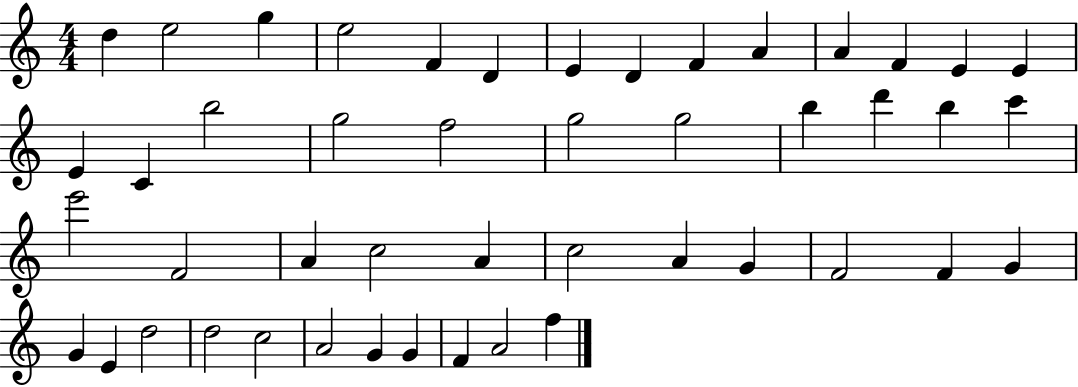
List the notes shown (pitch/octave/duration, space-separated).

D5/q E5/h G5/q E5/h F4/q D4/q E4/q D4/q F4/q A4/q A4/q F4/q E4/q E4/q E4/q C4/q B5/h G5/h F5/h G5/h G5/h B5/q D6/q B5/q C6/q E6/h F4/h A4/q C5/h A4/q C5/h A4/q G4/q F4/h F4/q G4/q G4/q E4/q D5/h D5/h C5/h A4/h G4/q G4/q F4/q A4/h F5/q